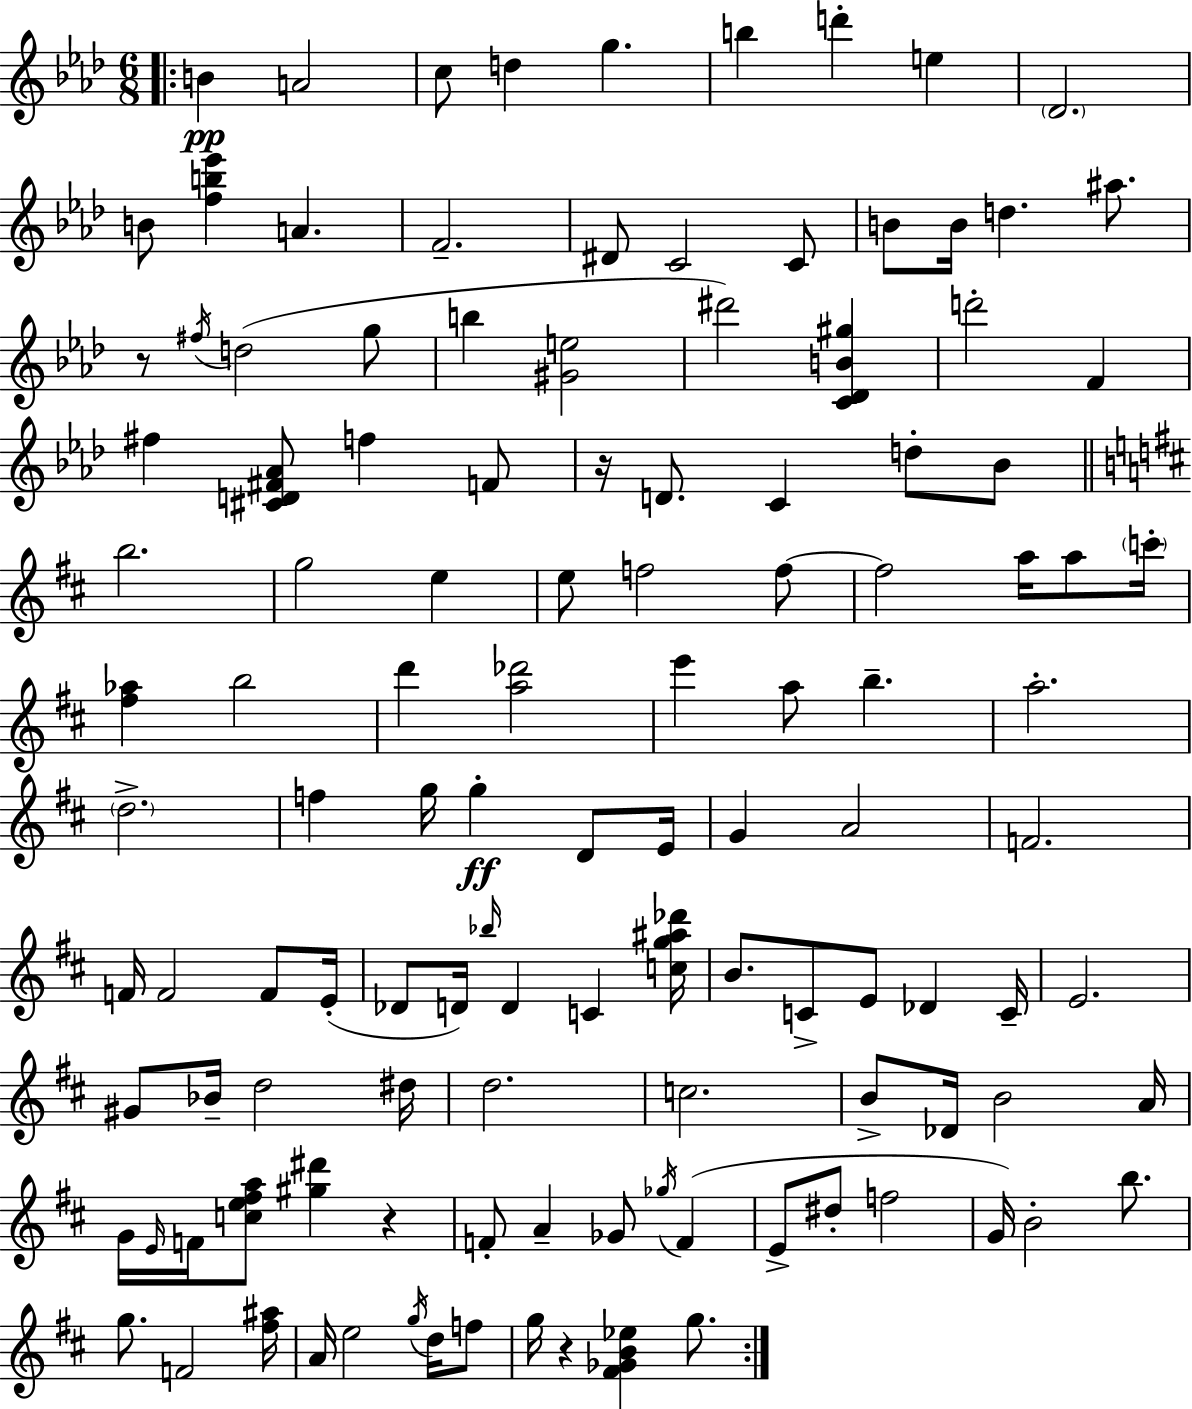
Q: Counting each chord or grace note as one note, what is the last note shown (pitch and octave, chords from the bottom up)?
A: G5